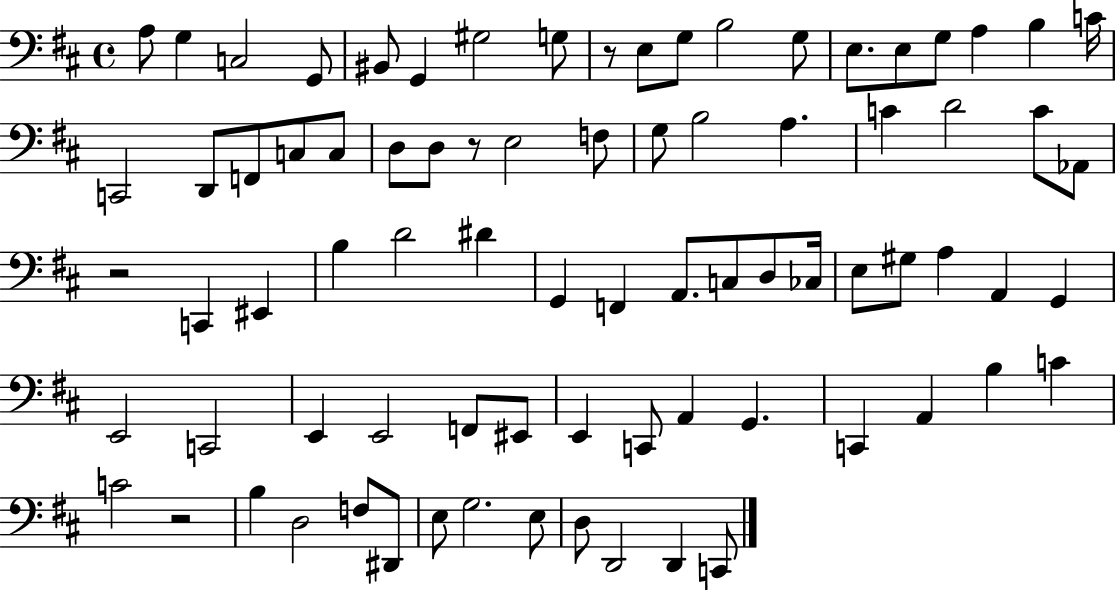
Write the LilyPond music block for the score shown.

{
  \clef bass
  \time 4/4
  \defaultTimeSignature
  \key d \major
  a8 g4 c2 g,8 | bis,8 g,4 gis2 g8 | r8 e8 g8 b2 g8 | e8. e8 g8 a4 b4 c'16 | \break c,2 d,8 f,8 c8 c8 | d8 d8 r8 e2 f8 | g8 b2 a4. | c'4 d'2 c'8 aes,8 | \break r2 c,4 eis,4 | b4 d'2 dis'4 | g,4 f,4 a,8. c8 d8 ces16 | e8 gis8 a4 a,4 g,4 | \break e,2 c,2 | e,4 e,2 f,8 eis,8 | e,4 c,8 a,4 g,4. | c,4 a,4 b4 c'4 | \break c'2 r2 | b4 d2 f8 dis,8 | e8 g2. e8 | d8 d,2 d,4 c,8 | \break \bar "|."
}